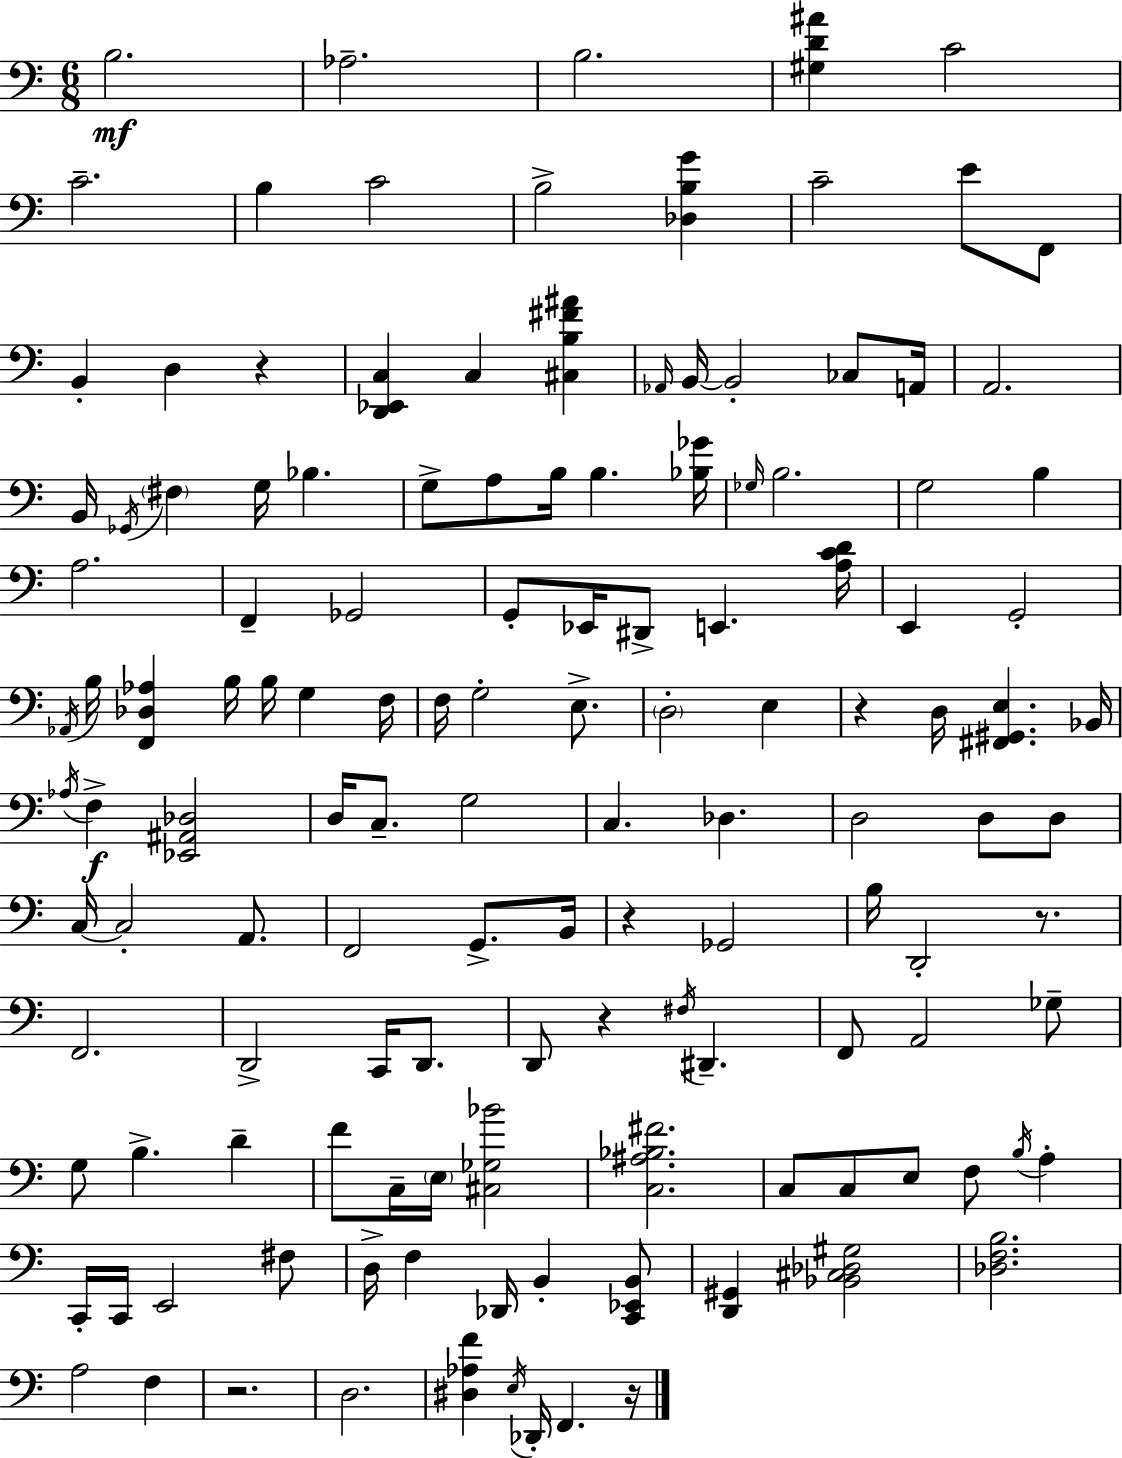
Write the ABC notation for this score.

X:1
T:
M:6/8
L:1/8
K:C clef=bass
!mf!B,6 | !tenuto!_A,6 | B,6 | [^G,D^A]2 C4 |
!tenuto!C6 | B,2 C4 | !accent!B,4 [_D,B,G]2 | !tenuto!C4 E F,, |
.B,,2 D,2 z2 | [D,,_E,,C,]2 C,2 [^C,B,^F^A]2 | {_A,,/2} B,,/2- .B,,4 _C, =A,,/2 | A,,6 |
B,,/2 {/_G,,/2} ^F,2 =G,/2 _B,3 | !accent!G, A, B,/2 B,3 [_B,_G]/2 | {_G,/2} B,6 | G,4 B,2 |
A,6 | !tenuto!F,,2 _G,,4 | .G,, _E,,/2 !accent!^D,, =E,,3 [A,C=D]/2 | E,,2 .G,,4 |
{/_A,,/2} B,/2 [F,,_D,_A,]2 B,/2 B,/2 G,2 F,/2 | F,/2 .G,4 !accent!E,3/2 | .D,4 E,2 | z2 D,/2 [^F,,^G,,E,]3 _B,,/2 |
{/_A,/2} !f!!accent!F,2 [_E,,^A,,_D,]4 | D,/2 !tenuto!C,3/2 G,4 | C,3 _D,3 | D,4 D, D, |
C,/2- .C,4 A,,3/2 | F,,4 !accent!G,,3/2 B,,/2 | z2 _G,,4 | B,/2 .D,,4 z3/2 |
F,,6 | !accent!D,,4 C,,/2 D,,3/2 | D,, z2 {/^F,/2} !tenuto!^D,,3 | F,, A,,4 !tenuto!_G, |
G, !accent!B,3 !tenuto!D2 | F !tenuto!C,/2 E,/2 [^C,_G,_B]4 | [C,^A,_B,^F]6 | C, C, E, F, {/B,/2} .A,2 |
.C,,/2 C,,/2 E,,4 ^F, | !accent!D,/2 F,2 _D,,/2 .B,,2 [C,,_E,,B,,] | [D,,^G,,]2 [_B,,^C,_D,^G,]4 | [_D,F,B,]6 |
A,4 F,2 | z6 | D,6 | [^D,_A,F]2 {/E,/2} ._D,,/2 F,,3 z/2 |]